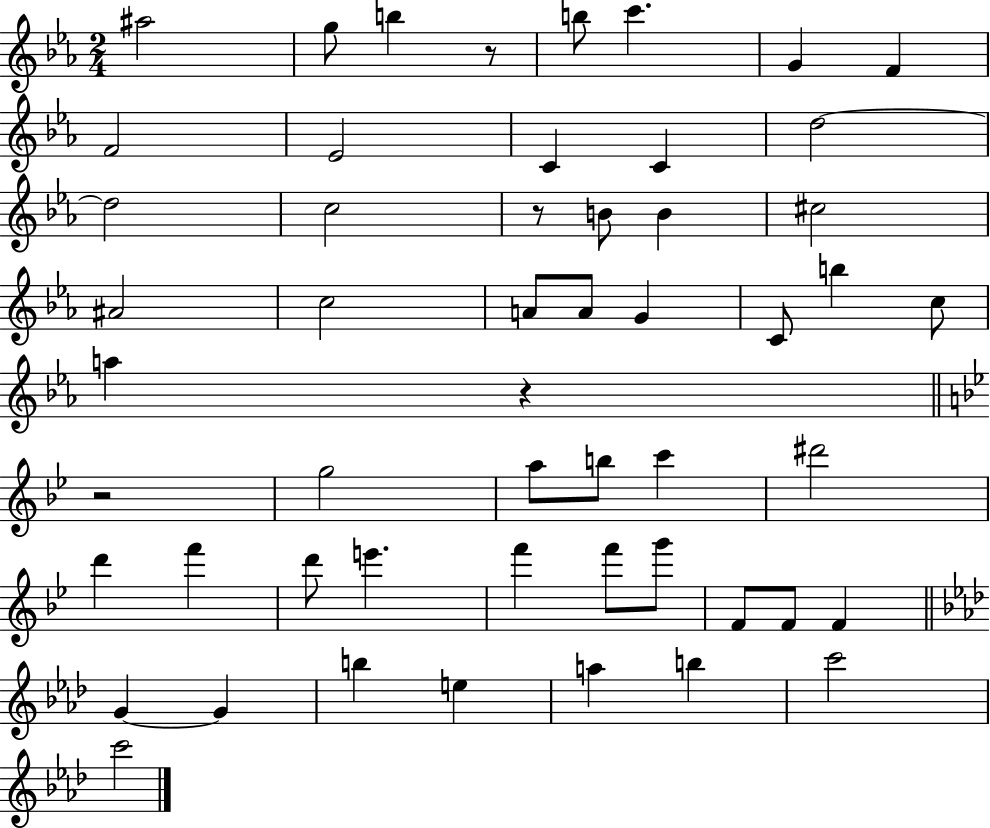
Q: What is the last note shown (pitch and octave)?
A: C6